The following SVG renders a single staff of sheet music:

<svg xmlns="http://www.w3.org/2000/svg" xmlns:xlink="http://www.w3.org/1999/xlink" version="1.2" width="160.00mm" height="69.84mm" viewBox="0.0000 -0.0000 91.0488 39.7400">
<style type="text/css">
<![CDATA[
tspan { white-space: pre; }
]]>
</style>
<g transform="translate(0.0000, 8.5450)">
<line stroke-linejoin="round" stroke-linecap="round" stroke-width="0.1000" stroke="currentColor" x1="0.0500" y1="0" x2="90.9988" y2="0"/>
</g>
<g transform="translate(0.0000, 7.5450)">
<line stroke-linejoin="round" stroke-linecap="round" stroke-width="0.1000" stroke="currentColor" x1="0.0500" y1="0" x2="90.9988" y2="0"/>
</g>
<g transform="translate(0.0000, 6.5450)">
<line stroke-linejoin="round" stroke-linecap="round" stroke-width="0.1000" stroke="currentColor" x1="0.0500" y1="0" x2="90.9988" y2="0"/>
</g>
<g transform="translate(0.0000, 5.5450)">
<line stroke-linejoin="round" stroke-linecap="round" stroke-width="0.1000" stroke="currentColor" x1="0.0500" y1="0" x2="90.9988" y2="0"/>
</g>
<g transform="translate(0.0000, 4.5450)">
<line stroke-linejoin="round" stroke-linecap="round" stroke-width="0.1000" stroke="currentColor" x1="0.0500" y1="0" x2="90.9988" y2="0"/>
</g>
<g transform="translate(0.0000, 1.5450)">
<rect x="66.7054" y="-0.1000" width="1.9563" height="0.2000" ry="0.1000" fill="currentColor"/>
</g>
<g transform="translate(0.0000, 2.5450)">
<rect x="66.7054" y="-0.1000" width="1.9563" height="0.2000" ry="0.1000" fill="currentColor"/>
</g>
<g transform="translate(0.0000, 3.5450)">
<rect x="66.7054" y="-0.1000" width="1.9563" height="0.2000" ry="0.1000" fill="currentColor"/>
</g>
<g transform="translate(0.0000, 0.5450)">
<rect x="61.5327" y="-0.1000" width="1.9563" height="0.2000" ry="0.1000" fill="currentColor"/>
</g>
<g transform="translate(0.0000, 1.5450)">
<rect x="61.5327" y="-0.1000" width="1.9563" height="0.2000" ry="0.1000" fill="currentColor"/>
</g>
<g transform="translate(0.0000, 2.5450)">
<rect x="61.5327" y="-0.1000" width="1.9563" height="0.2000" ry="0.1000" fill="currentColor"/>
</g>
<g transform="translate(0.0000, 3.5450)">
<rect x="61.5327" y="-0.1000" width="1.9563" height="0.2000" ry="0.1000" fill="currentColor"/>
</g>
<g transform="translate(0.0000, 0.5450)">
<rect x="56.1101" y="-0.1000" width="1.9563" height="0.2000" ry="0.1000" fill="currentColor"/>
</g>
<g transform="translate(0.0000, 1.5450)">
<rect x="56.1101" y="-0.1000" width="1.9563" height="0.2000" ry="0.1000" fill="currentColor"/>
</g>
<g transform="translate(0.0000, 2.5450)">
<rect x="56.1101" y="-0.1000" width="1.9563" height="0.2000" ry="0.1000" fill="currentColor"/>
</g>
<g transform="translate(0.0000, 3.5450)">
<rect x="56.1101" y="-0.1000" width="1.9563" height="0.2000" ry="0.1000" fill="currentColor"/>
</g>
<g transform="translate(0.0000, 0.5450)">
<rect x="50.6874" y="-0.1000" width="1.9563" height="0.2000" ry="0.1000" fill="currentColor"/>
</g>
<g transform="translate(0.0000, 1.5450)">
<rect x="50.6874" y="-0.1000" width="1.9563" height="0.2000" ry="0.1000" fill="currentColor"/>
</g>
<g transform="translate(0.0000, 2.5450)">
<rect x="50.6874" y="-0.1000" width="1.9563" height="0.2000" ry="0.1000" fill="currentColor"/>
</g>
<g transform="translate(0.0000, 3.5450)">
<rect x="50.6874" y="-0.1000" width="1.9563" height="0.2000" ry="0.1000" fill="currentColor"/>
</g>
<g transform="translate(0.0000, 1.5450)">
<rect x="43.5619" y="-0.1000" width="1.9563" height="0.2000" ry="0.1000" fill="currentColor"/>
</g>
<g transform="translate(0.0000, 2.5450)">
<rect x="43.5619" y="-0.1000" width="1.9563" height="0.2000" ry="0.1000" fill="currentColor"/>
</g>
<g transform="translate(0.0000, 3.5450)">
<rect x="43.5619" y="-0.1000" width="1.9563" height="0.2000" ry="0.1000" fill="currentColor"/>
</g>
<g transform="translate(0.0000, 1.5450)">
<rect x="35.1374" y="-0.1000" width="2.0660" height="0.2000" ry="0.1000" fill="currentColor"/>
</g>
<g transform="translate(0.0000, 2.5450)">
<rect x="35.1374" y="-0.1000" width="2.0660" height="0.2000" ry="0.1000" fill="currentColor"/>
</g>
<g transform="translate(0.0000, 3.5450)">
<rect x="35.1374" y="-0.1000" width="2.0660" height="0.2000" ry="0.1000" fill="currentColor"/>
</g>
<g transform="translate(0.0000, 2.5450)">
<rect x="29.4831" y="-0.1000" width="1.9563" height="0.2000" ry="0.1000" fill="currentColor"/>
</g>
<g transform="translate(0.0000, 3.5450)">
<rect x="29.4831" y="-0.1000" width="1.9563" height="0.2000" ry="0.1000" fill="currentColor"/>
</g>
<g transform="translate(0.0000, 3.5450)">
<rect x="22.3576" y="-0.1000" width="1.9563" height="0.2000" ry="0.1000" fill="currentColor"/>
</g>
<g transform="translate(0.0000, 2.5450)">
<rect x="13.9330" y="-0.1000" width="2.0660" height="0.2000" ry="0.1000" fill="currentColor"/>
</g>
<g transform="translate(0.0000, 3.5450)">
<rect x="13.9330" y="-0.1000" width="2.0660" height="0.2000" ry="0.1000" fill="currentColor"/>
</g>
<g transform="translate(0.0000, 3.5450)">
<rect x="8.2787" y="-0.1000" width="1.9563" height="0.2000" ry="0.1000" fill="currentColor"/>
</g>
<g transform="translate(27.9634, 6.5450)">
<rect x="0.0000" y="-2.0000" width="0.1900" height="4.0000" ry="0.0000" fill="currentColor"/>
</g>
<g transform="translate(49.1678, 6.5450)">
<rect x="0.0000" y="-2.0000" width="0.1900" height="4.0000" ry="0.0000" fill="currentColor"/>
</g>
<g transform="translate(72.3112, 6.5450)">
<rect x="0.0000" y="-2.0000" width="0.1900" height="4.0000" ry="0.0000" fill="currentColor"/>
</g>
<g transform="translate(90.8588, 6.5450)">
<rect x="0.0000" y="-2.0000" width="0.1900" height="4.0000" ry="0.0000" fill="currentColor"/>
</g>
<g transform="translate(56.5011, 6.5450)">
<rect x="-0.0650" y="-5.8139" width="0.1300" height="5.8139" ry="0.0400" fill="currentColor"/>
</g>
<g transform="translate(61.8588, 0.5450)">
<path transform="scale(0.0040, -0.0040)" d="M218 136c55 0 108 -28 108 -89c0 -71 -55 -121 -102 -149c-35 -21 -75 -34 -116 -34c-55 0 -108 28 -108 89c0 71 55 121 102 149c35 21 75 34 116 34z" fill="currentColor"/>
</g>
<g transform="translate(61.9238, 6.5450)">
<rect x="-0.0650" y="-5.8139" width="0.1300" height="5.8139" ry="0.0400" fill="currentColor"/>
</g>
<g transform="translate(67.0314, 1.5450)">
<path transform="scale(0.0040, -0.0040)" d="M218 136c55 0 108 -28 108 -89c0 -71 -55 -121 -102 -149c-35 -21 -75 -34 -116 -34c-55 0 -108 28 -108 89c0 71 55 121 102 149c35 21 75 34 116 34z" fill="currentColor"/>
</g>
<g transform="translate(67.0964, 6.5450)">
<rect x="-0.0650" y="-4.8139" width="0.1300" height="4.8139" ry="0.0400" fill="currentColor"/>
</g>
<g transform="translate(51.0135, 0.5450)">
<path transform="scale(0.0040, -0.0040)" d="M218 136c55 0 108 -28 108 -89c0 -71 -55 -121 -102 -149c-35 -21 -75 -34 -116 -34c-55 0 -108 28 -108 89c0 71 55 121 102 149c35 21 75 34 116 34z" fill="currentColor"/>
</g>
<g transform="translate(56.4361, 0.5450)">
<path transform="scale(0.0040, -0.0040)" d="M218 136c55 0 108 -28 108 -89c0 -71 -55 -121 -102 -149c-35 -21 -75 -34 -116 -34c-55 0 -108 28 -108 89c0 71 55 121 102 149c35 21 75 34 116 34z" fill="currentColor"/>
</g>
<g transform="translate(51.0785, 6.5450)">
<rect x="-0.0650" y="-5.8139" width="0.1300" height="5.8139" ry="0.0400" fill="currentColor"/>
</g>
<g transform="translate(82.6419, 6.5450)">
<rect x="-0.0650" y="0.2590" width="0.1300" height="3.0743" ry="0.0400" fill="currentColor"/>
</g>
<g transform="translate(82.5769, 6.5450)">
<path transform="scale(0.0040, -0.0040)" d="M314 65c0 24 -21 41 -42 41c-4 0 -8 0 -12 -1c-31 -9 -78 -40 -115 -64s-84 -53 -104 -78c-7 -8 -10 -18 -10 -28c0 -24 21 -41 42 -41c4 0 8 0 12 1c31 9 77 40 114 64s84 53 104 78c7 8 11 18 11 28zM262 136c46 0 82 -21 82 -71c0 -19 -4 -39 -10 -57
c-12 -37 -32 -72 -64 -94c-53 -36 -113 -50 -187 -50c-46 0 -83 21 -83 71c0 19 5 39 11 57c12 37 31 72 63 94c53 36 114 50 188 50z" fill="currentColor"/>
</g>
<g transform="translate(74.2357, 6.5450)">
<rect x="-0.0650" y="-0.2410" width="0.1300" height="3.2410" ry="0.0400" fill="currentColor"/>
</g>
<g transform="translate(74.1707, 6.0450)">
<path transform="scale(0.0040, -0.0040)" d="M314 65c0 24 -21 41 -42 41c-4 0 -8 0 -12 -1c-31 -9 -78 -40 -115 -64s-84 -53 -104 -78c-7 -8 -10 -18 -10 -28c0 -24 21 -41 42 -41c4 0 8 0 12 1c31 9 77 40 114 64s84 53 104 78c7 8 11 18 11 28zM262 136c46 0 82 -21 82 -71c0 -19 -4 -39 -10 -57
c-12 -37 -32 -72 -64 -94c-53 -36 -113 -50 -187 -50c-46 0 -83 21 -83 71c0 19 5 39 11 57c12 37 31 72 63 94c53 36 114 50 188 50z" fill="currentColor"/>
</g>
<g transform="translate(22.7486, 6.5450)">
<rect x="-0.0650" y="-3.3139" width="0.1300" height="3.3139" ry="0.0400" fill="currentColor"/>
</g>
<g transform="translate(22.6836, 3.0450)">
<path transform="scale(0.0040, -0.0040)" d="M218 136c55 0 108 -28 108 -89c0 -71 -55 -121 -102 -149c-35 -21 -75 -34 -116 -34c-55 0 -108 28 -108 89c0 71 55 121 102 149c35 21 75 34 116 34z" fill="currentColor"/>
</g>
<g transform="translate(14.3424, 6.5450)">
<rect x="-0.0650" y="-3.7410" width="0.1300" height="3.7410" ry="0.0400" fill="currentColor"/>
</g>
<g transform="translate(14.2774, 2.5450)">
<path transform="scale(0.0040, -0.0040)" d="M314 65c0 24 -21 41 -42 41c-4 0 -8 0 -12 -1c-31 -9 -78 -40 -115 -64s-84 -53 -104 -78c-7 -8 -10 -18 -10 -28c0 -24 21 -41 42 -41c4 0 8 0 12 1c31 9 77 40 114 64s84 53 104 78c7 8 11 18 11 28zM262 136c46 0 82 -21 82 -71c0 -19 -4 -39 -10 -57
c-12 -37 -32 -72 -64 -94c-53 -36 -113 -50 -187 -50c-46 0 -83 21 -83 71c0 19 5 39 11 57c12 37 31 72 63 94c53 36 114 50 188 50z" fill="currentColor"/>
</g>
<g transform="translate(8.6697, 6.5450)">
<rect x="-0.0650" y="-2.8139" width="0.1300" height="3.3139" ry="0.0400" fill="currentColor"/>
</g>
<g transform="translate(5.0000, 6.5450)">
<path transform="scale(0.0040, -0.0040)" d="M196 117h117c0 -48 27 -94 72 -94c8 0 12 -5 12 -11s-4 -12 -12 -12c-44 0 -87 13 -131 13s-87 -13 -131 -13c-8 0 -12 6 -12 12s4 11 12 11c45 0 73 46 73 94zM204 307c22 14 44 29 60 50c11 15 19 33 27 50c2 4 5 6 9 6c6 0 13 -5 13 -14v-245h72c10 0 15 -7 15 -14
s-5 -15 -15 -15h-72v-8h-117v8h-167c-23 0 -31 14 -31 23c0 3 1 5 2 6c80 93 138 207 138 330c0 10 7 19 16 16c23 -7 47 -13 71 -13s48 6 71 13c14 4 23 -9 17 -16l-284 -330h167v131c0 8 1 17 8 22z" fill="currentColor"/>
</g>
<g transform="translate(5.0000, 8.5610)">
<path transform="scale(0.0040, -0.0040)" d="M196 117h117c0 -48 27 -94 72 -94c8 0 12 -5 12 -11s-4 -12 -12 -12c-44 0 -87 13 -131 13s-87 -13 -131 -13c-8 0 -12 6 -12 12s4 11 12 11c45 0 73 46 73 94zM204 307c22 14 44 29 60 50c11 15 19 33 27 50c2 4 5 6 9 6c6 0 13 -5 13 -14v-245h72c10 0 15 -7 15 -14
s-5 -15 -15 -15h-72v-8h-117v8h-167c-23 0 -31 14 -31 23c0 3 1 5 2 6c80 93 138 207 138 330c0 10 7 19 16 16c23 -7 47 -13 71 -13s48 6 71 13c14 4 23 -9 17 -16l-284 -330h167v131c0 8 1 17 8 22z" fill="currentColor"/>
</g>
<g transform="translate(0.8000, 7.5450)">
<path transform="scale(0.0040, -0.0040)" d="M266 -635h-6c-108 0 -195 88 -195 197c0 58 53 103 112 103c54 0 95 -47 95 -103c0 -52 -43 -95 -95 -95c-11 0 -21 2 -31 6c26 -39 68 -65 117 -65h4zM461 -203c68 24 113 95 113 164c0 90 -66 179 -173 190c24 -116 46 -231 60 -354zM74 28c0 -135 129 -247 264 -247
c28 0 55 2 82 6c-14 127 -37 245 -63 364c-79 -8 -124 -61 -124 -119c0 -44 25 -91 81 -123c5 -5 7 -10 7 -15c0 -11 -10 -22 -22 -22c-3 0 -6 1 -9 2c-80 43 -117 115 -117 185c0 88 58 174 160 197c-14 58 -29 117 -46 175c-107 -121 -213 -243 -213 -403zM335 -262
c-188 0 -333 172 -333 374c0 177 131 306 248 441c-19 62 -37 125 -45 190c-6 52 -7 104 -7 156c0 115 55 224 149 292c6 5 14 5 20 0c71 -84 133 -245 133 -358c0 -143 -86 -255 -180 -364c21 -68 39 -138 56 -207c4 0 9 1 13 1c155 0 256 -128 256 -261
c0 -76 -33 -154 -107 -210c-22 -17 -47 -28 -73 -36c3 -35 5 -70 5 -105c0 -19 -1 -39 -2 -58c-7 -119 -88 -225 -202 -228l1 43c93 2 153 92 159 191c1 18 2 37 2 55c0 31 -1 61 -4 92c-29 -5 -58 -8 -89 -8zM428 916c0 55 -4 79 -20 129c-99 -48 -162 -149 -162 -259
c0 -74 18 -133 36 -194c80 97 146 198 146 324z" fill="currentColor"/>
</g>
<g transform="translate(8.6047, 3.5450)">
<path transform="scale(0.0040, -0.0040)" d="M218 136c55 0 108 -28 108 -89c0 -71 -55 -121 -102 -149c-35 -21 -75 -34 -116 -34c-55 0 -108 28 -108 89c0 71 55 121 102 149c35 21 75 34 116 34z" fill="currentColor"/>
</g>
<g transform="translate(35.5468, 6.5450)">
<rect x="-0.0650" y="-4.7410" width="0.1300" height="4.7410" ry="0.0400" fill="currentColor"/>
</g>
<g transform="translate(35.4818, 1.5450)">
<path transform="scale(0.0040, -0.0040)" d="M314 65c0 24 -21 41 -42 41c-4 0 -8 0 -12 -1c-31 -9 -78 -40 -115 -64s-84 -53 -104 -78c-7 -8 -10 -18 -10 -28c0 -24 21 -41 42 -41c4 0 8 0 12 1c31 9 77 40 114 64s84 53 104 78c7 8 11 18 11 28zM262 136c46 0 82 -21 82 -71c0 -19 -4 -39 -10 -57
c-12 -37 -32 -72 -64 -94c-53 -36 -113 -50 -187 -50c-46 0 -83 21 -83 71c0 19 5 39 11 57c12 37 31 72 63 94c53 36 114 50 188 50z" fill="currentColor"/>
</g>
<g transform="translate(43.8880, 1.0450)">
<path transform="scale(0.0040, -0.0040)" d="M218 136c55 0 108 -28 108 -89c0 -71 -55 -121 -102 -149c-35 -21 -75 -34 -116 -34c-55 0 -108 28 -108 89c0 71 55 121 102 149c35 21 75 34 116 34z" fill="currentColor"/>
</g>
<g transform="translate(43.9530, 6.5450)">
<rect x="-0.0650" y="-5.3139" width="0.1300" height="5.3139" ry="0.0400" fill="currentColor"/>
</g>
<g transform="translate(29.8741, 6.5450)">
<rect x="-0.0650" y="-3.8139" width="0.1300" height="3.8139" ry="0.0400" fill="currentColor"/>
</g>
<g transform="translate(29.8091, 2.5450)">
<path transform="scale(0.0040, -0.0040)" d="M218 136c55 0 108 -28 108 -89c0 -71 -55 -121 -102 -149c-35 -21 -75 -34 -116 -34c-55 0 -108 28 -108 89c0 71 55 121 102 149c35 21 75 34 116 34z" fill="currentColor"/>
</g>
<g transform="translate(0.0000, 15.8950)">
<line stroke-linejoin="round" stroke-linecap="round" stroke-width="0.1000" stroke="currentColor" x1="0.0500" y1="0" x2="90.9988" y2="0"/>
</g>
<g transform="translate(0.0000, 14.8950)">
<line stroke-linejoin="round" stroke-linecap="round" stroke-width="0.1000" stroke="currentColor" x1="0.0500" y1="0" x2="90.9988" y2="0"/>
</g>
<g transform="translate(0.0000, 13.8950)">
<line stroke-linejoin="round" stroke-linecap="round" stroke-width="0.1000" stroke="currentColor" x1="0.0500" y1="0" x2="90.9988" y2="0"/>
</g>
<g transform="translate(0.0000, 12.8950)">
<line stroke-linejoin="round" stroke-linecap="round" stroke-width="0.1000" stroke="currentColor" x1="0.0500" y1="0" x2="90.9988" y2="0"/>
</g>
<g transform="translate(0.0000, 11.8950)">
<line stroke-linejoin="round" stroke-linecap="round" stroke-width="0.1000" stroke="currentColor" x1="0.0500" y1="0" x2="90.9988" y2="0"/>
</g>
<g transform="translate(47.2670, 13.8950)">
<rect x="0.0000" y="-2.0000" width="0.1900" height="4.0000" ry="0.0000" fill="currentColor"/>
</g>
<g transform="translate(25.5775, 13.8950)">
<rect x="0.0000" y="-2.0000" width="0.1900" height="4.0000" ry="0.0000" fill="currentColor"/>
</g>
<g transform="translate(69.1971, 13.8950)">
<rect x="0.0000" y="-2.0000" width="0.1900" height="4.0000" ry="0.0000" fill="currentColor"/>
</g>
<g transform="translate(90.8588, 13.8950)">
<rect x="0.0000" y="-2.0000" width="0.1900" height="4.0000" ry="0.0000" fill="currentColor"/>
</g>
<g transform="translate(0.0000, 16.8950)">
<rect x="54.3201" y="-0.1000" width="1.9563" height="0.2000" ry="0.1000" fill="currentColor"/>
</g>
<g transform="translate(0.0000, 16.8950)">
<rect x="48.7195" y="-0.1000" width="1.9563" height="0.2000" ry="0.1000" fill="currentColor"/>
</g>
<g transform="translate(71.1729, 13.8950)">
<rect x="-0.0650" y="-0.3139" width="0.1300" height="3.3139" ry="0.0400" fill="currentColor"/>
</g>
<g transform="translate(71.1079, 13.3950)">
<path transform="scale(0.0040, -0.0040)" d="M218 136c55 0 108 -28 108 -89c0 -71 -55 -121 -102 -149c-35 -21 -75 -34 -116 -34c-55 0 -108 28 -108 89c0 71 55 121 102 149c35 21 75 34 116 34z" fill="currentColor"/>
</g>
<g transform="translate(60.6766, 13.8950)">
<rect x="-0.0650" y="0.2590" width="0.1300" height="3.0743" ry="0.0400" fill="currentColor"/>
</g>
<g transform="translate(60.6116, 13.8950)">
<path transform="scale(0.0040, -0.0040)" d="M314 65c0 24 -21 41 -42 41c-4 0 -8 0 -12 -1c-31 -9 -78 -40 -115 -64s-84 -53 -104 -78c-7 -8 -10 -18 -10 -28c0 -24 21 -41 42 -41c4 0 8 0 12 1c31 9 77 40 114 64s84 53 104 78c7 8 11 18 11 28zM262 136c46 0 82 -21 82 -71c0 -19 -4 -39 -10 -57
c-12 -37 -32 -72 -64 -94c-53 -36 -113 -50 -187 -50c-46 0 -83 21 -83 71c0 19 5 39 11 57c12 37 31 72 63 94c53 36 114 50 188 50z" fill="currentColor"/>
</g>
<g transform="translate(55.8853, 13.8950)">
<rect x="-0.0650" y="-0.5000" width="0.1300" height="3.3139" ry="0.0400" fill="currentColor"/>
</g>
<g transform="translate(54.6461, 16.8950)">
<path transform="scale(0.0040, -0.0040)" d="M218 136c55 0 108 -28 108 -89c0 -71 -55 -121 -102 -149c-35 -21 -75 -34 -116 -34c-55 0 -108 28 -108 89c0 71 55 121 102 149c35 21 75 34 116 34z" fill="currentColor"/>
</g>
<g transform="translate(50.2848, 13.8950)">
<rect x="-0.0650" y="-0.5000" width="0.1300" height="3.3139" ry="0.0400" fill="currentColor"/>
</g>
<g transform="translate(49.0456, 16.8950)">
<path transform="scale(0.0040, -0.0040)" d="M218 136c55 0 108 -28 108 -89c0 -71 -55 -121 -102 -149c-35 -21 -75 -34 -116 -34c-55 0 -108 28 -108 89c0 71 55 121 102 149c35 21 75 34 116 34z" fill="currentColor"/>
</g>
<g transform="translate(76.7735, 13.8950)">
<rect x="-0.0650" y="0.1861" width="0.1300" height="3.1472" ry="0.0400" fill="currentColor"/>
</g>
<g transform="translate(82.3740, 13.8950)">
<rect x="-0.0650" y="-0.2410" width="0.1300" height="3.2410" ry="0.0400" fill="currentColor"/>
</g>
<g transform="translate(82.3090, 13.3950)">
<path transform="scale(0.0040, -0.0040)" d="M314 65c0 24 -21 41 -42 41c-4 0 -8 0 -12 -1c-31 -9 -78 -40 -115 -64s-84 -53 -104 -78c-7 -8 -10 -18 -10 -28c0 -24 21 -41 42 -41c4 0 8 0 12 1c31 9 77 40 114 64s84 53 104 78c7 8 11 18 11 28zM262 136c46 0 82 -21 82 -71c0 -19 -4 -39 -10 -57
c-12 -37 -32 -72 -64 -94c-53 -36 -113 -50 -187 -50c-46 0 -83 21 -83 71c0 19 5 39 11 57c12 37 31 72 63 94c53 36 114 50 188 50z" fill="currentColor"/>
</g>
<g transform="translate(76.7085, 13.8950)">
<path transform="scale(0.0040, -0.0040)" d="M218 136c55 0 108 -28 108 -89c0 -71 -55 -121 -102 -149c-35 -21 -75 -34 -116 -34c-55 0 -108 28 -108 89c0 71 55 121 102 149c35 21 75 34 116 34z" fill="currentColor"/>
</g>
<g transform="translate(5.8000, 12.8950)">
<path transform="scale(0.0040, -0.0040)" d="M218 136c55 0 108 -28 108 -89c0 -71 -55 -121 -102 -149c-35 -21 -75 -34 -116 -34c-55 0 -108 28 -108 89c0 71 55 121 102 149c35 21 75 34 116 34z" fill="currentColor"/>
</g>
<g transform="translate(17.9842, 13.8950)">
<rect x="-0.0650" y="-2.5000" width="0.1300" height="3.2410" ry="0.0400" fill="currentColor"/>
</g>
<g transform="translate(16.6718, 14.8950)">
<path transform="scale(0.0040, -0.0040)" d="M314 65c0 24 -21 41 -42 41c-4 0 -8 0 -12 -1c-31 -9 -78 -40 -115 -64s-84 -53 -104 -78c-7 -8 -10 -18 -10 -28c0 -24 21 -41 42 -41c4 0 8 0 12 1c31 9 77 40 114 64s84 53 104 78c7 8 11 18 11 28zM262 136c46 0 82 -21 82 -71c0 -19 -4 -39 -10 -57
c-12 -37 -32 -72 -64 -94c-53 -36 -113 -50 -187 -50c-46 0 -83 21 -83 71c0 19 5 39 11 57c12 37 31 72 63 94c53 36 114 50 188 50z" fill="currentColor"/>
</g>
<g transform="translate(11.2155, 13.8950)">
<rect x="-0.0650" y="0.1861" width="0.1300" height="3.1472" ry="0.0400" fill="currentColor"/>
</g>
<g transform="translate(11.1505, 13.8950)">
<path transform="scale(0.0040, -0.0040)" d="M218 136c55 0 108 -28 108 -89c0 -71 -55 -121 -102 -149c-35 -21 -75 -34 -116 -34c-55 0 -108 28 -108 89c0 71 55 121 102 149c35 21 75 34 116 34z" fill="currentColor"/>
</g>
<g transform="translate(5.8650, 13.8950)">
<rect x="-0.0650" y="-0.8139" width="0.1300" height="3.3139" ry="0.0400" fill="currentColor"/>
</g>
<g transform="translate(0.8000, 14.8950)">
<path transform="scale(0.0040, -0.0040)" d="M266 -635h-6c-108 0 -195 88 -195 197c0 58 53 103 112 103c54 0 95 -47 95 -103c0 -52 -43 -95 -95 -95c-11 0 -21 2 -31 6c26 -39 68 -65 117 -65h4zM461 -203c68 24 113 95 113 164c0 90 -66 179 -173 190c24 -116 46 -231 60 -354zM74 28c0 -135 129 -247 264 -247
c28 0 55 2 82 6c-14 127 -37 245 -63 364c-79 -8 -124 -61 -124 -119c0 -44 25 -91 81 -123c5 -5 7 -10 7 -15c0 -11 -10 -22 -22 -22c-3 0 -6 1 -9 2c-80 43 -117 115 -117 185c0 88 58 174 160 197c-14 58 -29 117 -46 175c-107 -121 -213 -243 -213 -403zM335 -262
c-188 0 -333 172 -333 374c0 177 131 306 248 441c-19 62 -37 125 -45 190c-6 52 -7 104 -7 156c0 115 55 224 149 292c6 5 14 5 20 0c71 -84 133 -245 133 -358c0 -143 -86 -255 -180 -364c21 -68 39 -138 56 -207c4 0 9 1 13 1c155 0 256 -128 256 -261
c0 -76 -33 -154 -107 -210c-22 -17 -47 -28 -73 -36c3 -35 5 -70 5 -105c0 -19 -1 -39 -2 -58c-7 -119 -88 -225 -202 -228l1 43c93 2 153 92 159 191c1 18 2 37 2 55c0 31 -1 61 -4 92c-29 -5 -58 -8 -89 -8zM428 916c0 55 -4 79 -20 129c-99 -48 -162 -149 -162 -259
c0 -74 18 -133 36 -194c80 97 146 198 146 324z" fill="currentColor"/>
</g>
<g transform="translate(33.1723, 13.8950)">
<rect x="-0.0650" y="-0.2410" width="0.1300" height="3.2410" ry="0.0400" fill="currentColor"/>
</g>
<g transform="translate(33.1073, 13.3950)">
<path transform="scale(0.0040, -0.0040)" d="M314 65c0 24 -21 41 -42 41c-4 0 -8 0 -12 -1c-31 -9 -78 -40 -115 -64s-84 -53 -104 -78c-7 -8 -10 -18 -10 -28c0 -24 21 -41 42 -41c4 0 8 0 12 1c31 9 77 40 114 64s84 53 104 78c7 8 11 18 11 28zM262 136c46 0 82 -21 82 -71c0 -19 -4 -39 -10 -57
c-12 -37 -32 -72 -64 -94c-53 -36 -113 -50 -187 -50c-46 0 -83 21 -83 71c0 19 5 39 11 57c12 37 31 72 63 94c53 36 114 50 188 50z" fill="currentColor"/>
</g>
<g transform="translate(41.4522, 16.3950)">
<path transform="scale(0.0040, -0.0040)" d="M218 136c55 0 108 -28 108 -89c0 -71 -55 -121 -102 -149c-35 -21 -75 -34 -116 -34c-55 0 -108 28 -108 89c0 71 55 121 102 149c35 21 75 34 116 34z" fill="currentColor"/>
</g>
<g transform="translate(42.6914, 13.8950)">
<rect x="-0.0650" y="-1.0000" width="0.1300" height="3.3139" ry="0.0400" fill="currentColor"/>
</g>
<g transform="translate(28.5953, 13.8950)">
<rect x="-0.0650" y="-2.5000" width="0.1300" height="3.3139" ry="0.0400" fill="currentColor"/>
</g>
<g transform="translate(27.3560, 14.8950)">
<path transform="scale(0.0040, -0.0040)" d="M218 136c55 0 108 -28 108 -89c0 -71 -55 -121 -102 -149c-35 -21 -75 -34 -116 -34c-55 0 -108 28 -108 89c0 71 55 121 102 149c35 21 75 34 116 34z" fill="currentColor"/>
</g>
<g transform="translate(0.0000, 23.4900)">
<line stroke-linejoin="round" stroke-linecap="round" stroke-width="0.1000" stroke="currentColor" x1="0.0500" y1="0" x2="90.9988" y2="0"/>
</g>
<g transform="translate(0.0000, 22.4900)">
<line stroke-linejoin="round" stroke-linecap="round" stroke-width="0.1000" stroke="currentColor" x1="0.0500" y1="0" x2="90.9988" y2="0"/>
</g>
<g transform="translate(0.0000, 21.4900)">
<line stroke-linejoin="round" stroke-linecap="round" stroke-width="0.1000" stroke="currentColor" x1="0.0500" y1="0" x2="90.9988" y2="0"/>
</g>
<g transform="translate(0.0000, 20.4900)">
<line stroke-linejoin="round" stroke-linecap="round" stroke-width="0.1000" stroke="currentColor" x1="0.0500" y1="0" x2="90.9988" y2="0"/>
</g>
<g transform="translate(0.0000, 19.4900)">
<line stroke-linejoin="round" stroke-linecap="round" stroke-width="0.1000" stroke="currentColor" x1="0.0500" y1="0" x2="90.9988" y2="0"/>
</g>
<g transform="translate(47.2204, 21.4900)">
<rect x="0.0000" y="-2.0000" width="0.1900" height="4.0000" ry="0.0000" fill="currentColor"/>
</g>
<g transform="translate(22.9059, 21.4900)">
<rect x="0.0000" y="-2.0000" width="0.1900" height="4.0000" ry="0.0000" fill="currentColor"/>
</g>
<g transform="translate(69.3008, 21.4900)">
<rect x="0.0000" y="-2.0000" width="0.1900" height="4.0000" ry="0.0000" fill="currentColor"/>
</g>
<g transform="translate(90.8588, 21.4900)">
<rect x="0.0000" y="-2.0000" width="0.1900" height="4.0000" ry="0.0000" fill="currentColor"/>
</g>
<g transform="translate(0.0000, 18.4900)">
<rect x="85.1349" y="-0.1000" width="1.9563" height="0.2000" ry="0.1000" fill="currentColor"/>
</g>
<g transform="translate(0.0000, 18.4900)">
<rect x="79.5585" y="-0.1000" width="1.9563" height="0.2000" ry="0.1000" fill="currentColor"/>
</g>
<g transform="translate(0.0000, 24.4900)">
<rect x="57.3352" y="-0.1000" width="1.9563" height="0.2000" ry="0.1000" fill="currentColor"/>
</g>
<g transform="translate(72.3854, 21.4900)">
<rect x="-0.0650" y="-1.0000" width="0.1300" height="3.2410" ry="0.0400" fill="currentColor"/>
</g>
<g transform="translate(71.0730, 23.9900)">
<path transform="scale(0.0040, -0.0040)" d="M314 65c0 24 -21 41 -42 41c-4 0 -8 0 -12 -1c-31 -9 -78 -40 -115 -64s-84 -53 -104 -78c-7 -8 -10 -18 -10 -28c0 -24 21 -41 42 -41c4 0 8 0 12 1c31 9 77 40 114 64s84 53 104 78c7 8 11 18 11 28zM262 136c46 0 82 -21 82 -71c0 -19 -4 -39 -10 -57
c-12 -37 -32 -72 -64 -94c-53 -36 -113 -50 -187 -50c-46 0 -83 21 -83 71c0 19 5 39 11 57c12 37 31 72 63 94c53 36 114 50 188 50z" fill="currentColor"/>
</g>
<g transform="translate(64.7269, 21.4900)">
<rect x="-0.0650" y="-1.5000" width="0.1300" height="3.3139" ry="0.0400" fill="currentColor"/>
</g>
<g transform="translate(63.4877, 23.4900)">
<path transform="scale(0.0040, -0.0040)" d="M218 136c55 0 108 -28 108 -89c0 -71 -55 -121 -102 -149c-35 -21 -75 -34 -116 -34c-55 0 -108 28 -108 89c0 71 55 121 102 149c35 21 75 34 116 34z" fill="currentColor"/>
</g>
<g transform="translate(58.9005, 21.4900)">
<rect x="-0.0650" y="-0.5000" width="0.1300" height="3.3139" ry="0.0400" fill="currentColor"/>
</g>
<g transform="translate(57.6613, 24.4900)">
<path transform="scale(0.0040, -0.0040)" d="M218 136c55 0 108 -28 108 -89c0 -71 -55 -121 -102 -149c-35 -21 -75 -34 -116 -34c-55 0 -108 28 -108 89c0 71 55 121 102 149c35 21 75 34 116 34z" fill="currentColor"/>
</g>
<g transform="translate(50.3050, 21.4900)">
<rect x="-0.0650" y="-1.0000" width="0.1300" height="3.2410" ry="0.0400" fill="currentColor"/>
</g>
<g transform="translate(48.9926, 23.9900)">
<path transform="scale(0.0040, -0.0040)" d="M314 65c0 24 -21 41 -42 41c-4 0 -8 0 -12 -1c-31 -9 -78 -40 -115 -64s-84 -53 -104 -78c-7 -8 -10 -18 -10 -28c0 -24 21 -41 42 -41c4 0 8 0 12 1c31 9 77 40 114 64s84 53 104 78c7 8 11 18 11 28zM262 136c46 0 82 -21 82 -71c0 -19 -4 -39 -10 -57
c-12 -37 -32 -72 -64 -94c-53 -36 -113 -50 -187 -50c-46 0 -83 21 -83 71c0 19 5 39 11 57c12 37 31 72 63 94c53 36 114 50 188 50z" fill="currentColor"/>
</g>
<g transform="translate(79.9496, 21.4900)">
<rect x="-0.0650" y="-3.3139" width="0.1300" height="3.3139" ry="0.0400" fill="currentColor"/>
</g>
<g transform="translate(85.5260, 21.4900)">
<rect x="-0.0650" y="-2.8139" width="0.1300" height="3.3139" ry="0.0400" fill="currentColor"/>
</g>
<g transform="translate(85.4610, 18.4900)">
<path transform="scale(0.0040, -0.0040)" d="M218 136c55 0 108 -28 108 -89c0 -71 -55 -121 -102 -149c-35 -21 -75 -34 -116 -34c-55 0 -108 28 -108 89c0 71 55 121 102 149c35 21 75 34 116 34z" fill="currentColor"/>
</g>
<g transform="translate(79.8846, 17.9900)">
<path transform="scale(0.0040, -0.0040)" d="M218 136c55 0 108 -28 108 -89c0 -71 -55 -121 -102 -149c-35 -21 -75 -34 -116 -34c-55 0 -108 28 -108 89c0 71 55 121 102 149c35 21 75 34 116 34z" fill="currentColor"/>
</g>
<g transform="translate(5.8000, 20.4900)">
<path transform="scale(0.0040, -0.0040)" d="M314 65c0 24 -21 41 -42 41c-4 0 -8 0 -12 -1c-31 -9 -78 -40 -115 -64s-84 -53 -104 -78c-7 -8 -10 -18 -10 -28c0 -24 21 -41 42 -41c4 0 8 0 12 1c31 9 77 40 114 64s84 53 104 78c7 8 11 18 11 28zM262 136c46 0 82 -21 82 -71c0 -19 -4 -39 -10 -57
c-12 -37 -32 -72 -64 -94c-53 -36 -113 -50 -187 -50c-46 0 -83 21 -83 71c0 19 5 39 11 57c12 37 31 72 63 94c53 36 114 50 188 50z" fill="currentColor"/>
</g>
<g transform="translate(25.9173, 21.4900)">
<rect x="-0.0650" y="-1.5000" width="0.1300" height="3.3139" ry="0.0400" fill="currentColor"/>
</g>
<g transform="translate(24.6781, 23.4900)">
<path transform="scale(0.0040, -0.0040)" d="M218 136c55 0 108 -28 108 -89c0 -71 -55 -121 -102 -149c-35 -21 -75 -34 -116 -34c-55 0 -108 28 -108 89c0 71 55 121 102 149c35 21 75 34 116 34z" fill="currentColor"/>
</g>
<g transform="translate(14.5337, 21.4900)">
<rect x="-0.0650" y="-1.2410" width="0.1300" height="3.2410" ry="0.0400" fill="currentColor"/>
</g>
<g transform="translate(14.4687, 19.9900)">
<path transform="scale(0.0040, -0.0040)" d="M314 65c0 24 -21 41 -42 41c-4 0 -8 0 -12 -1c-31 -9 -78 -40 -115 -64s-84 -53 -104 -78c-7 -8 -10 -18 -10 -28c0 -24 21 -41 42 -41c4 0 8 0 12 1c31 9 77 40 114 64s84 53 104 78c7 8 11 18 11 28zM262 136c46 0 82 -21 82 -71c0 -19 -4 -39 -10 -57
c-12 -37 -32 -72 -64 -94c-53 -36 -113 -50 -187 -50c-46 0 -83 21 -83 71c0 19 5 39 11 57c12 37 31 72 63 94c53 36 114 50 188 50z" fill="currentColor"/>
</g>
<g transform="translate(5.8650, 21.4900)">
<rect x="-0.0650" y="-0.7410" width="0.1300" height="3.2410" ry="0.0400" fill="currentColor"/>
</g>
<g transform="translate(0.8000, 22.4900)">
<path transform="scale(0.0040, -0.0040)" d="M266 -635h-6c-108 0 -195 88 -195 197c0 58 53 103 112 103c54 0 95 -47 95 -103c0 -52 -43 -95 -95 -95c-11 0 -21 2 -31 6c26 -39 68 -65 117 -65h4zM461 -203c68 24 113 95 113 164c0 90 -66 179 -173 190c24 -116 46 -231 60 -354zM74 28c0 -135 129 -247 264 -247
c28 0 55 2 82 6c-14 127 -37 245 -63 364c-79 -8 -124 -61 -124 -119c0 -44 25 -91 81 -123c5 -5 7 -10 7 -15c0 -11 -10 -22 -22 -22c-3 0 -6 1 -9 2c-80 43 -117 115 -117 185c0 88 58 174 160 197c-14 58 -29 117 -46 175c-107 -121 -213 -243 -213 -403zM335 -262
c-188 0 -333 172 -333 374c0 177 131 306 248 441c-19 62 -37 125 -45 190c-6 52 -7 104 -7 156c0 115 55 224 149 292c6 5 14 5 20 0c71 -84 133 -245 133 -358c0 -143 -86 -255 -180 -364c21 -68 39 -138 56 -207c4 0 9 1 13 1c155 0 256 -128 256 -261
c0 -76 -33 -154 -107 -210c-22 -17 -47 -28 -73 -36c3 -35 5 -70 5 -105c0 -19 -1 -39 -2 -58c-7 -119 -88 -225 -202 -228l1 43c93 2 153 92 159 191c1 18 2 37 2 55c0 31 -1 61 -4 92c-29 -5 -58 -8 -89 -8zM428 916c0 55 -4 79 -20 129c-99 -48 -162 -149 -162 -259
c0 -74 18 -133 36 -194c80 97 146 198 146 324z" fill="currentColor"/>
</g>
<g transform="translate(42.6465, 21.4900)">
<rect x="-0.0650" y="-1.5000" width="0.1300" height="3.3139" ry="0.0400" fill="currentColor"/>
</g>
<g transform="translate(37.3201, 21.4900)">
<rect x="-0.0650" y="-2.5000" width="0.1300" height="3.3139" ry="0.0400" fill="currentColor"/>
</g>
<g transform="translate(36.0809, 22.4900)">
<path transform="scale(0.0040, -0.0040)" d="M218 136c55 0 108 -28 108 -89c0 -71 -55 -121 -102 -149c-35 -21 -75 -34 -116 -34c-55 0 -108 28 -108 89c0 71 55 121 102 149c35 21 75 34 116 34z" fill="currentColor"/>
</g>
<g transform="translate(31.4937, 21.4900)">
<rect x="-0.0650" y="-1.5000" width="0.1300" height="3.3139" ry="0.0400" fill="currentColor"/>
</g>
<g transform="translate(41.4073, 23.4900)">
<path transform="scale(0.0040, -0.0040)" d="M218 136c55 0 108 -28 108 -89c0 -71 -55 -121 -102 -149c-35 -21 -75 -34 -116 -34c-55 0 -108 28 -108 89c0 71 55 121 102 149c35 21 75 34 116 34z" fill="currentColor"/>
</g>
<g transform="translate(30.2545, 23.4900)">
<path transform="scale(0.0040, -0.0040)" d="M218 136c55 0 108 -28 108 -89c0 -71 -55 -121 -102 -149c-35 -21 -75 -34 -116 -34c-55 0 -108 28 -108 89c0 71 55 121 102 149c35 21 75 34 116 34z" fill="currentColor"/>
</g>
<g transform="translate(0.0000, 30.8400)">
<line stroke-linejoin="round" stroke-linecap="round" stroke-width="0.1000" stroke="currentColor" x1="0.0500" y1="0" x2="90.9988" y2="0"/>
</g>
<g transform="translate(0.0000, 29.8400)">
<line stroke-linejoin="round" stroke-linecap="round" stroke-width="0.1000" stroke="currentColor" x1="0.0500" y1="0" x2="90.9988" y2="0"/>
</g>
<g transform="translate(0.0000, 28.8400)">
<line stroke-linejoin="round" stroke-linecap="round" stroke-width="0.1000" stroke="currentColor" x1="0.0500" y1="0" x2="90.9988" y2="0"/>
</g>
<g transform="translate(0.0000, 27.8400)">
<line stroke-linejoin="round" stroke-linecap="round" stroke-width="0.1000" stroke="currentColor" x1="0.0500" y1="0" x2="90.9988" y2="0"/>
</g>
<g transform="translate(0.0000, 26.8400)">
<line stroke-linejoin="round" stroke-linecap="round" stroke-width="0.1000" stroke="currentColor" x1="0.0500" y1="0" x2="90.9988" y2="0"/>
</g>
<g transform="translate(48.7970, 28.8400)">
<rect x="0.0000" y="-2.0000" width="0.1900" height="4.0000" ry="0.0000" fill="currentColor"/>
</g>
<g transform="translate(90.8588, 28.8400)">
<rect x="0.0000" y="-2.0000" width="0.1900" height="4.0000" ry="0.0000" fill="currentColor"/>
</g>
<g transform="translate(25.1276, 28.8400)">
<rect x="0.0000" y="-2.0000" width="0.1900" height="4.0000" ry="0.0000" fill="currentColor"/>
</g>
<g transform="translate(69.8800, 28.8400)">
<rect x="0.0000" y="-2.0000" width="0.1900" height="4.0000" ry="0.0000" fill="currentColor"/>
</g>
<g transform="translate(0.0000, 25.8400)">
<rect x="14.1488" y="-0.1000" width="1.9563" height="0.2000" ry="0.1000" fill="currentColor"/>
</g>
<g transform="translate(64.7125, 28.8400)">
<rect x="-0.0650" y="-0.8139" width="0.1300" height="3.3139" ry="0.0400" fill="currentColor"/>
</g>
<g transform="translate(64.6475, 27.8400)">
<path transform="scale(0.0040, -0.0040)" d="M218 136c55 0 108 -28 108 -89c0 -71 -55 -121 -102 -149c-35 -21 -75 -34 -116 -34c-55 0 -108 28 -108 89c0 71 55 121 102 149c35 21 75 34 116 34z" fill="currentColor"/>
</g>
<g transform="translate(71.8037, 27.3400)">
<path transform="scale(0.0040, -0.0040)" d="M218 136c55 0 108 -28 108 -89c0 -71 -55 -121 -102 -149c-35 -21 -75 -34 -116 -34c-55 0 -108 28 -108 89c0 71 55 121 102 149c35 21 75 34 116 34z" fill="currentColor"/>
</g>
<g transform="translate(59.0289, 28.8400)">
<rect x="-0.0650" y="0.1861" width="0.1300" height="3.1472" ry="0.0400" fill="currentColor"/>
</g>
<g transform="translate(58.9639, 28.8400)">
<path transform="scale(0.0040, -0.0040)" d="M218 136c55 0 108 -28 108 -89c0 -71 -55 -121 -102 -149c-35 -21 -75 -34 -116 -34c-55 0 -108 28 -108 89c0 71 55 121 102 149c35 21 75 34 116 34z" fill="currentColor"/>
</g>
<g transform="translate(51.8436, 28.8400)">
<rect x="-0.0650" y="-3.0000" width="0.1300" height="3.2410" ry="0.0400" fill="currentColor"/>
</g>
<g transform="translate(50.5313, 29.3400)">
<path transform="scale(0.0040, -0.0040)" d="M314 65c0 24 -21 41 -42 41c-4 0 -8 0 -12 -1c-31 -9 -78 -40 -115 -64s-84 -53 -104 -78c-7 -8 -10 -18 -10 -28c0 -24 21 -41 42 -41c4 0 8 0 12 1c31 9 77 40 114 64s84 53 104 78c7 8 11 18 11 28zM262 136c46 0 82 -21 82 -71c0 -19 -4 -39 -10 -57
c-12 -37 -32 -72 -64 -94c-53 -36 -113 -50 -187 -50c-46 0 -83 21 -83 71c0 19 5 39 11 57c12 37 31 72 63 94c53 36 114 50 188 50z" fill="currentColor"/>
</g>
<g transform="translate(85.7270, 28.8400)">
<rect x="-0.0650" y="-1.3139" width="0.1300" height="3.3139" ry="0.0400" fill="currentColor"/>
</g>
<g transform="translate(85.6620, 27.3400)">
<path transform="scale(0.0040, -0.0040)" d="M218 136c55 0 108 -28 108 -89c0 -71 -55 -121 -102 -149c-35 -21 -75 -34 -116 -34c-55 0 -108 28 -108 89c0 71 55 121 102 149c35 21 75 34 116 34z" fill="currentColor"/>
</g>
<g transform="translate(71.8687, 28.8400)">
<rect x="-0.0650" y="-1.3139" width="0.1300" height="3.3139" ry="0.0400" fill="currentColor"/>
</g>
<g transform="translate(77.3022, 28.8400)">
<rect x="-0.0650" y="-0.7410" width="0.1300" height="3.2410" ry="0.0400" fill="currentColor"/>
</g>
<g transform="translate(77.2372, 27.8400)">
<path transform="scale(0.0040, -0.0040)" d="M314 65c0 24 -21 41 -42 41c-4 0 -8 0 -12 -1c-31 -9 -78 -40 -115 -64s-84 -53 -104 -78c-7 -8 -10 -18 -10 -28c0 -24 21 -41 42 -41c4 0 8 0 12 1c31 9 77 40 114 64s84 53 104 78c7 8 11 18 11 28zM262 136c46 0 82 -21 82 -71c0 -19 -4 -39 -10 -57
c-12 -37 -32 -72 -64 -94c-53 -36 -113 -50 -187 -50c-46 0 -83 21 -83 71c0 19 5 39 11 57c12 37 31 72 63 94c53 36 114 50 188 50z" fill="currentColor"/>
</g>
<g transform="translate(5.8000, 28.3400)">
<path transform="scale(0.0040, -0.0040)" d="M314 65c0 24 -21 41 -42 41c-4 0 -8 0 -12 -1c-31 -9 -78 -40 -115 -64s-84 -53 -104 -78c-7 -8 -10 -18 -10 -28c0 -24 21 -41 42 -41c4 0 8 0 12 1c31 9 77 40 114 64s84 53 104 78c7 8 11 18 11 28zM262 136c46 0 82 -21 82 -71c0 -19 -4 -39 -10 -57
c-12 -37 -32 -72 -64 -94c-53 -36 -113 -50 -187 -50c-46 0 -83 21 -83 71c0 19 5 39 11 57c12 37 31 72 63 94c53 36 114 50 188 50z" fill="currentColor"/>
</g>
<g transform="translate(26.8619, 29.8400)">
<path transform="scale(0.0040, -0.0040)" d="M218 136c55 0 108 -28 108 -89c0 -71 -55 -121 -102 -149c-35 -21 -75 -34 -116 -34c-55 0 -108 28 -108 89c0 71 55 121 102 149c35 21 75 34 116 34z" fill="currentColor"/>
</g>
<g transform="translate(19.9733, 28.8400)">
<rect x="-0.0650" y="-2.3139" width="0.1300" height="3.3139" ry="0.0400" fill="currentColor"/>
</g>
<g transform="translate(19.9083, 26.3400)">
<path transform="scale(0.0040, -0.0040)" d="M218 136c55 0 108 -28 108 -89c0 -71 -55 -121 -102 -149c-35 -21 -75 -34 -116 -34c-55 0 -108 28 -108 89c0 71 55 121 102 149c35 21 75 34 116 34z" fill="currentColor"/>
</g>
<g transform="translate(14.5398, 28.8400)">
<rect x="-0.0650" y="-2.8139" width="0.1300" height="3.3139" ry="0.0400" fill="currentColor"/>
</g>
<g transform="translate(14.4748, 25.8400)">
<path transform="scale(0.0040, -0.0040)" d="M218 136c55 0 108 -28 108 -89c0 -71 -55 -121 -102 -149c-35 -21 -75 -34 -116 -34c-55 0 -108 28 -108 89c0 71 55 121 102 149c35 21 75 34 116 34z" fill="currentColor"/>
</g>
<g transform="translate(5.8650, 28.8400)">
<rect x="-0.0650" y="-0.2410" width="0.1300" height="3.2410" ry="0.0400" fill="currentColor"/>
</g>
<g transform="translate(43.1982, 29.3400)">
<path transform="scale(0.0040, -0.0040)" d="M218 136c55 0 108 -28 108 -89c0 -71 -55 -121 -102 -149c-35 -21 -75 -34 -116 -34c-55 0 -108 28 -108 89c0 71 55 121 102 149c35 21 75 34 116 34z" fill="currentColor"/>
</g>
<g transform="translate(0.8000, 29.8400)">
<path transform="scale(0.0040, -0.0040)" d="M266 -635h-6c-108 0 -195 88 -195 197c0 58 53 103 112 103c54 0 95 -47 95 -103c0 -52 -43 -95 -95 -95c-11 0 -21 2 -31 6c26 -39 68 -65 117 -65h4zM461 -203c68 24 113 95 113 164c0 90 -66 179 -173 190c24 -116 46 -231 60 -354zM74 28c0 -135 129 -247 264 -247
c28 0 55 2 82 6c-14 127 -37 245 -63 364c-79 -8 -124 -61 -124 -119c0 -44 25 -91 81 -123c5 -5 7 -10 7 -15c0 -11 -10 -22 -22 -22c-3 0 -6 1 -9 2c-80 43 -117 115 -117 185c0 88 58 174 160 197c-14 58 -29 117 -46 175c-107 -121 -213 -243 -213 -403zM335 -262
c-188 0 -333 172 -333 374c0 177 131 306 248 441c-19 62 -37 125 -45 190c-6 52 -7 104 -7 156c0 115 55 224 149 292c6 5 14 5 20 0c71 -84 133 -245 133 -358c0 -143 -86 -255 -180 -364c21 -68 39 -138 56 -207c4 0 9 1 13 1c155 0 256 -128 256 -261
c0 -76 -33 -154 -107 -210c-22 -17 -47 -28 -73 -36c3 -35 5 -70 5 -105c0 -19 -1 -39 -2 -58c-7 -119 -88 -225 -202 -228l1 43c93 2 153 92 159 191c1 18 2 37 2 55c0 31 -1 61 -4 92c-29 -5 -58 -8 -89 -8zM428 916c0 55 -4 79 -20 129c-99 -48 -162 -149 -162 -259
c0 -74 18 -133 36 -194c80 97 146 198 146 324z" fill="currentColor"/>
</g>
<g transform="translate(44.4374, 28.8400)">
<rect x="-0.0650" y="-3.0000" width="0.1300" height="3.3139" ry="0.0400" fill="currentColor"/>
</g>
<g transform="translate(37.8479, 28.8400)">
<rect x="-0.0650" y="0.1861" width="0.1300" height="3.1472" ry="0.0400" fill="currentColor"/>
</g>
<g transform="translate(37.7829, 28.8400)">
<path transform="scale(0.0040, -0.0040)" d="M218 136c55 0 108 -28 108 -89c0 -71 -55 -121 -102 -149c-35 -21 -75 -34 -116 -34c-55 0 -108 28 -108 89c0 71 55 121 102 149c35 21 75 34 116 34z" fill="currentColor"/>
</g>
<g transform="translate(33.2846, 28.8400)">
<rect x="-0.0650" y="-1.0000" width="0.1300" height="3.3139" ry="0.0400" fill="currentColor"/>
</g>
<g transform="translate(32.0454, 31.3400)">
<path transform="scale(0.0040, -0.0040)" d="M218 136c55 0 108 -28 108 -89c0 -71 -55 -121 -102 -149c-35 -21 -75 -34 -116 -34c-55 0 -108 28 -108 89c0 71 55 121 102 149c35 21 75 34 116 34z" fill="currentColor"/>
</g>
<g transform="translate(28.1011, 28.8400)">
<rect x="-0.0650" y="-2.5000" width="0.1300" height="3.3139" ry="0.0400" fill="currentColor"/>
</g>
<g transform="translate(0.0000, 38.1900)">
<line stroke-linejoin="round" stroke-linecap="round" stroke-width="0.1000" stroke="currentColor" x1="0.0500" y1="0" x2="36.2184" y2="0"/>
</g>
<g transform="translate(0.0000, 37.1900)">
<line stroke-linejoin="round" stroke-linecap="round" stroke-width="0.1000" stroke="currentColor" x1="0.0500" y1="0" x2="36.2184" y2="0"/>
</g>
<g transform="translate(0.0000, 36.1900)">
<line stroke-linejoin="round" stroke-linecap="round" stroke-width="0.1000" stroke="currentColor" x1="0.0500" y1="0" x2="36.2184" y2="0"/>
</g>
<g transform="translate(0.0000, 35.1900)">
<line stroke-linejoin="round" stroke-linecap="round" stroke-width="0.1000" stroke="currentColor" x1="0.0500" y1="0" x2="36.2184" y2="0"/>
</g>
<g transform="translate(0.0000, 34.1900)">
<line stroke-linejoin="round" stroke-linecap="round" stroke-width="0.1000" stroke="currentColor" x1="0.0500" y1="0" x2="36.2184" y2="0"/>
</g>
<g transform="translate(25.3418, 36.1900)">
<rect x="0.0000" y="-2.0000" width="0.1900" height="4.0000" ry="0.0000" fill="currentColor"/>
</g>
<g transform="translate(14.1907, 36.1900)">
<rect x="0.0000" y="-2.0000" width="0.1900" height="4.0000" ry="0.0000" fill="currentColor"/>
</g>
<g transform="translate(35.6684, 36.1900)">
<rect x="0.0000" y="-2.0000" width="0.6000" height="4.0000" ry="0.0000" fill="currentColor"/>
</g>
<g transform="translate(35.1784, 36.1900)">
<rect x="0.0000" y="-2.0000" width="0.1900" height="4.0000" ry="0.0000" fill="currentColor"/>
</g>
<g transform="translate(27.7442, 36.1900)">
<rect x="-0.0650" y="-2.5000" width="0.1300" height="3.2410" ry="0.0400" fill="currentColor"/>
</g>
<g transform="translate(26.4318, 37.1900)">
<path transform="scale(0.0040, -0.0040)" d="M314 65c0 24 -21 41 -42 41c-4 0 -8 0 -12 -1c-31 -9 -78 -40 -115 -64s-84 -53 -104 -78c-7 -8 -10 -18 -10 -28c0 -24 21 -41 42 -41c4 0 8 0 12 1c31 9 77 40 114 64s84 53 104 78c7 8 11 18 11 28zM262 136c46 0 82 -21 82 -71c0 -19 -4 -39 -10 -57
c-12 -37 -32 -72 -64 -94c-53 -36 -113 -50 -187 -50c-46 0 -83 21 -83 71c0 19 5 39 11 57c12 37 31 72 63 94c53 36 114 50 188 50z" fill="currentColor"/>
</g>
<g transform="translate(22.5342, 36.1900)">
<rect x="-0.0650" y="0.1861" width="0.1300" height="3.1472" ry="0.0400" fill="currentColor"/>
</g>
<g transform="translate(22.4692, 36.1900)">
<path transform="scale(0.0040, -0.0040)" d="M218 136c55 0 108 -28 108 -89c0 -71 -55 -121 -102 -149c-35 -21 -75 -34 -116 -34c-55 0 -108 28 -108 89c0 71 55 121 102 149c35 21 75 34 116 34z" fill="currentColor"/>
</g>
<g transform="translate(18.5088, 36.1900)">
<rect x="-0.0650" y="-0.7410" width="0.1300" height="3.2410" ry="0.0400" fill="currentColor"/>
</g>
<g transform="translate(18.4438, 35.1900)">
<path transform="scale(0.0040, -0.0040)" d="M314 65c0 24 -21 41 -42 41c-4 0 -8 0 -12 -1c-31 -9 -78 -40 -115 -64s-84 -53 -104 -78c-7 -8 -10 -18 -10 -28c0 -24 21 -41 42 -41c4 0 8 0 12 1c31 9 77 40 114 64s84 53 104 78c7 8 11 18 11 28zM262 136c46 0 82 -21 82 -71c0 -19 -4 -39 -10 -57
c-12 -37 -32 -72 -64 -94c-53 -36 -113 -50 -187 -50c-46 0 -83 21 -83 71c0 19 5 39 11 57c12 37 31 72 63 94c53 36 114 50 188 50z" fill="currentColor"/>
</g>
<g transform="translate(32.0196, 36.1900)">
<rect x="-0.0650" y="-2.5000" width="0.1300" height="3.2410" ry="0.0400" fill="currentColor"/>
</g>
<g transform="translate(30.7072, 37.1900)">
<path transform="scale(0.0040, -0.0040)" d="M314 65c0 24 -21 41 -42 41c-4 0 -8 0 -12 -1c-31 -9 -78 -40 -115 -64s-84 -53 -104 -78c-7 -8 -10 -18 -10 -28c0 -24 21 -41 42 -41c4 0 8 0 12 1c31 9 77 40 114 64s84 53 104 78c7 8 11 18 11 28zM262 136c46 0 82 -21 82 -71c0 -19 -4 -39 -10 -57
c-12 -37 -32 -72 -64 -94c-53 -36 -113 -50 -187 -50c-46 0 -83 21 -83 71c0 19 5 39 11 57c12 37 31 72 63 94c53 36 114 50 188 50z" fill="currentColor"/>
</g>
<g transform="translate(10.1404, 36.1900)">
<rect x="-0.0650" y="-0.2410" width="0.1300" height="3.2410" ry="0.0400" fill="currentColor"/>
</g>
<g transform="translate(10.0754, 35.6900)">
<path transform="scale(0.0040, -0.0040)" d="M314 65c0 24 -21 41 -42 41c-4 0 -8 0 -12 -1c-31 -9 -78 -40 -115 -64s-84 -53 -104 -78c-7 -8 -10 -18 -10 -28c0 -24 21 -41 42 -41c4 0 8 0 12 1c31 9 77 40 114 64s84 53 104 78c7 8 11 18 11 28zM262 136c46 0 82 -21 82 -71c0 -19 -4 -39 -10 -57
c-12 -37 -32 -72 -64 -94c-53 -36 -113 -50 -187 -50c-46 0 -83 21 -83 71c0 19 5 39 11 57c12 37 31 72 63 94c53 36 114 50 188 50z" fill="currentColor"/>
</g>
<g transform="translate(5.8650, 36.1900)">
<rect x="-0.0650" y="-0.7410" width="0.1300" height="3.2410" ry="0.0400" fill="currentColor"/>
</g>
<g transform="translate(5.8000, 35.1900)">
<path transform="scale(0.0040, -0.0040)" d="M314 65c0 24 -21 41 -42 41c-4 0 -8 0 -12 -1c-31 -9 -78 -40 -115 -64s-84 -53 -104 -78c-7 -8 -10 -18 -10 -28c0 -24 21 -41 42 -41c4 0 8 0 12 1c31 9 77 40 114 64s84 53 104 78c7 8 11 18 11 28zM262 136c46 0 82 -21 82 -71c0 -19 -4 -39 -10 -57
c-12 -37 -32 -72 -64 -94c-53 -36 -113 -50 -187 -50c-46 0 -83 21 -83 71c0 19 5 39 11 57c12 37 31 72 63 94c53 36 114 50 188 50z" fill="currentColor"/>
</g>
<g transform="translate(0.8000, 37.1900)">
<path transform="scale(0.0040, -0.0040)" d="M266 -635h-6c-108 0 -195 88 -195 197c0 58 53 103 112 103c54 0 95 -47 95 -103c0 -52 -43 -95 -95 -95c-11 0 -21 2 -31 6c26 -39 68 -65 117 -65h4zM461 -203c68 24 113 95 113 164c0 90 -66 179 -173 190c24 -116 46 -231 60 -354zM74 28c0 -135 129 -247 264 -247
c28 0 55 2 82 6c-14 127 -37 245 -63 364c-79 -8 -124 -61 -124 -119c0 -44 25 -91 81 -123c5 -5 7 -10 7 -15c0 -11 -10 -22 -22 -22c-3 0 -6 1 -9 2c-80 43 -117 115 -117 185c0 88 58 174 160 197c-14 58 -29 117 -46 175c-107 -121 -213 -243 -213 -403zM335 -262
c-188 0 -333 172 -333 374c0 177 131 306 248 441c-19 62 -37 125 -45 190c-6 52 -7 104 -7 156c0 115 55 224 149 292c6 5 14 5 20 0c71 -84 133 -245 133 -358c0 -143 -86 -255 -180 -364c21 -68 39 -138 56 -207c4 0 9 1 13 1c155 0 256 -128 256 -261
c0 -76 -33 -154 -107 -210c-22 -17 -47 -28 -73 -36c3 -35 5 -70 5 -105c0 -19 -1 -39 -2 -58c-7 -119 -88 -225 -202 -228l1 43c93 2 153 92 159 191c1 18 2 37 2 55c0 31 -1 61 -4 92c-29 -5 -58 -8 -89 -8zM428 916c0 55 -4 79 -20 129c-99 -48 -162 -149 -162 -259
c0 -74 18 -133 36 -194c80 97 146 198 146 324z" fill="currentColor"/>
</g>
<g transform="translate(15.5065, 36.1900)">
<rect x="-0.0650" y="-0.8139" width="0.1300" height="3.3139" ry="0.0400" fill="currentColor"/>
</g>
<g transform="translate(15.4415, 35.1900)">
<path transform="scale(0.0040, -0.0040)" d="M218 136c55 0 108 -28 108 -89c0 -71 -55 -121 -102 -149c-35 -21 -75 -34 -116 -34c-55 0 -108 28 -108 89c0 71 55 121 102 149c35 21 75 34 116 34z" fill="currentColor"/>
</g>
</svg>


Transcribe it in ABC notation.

X:1
T:
M:4/4
L:1/8
K:C
a2 c'4 b2 | c'2 e'4 f'2 | g'2 g'2 g'2 e'2 | c4 B4 |
d2 B2 G4 | G2 c4 D2 | C2 C2 B4 | c2 B2 c4 |
d4 e4 | E2 E2 G2 E2 | D4 C2 E2 | D4 b2 a2 |
c4 a2 g2 | G2 D2 B2 A2 | A4 B2 d2 | e2 d4 e2 |
d4 c4 | d2 d4 B2 | G4 G4 |]